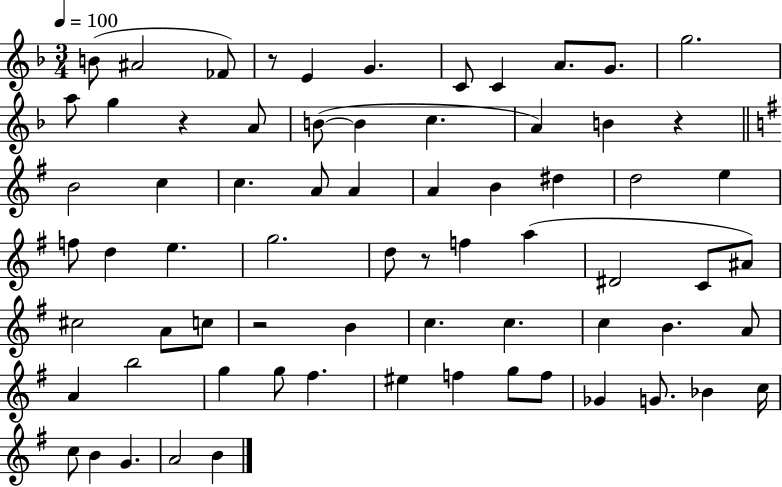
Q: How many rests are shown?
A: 5